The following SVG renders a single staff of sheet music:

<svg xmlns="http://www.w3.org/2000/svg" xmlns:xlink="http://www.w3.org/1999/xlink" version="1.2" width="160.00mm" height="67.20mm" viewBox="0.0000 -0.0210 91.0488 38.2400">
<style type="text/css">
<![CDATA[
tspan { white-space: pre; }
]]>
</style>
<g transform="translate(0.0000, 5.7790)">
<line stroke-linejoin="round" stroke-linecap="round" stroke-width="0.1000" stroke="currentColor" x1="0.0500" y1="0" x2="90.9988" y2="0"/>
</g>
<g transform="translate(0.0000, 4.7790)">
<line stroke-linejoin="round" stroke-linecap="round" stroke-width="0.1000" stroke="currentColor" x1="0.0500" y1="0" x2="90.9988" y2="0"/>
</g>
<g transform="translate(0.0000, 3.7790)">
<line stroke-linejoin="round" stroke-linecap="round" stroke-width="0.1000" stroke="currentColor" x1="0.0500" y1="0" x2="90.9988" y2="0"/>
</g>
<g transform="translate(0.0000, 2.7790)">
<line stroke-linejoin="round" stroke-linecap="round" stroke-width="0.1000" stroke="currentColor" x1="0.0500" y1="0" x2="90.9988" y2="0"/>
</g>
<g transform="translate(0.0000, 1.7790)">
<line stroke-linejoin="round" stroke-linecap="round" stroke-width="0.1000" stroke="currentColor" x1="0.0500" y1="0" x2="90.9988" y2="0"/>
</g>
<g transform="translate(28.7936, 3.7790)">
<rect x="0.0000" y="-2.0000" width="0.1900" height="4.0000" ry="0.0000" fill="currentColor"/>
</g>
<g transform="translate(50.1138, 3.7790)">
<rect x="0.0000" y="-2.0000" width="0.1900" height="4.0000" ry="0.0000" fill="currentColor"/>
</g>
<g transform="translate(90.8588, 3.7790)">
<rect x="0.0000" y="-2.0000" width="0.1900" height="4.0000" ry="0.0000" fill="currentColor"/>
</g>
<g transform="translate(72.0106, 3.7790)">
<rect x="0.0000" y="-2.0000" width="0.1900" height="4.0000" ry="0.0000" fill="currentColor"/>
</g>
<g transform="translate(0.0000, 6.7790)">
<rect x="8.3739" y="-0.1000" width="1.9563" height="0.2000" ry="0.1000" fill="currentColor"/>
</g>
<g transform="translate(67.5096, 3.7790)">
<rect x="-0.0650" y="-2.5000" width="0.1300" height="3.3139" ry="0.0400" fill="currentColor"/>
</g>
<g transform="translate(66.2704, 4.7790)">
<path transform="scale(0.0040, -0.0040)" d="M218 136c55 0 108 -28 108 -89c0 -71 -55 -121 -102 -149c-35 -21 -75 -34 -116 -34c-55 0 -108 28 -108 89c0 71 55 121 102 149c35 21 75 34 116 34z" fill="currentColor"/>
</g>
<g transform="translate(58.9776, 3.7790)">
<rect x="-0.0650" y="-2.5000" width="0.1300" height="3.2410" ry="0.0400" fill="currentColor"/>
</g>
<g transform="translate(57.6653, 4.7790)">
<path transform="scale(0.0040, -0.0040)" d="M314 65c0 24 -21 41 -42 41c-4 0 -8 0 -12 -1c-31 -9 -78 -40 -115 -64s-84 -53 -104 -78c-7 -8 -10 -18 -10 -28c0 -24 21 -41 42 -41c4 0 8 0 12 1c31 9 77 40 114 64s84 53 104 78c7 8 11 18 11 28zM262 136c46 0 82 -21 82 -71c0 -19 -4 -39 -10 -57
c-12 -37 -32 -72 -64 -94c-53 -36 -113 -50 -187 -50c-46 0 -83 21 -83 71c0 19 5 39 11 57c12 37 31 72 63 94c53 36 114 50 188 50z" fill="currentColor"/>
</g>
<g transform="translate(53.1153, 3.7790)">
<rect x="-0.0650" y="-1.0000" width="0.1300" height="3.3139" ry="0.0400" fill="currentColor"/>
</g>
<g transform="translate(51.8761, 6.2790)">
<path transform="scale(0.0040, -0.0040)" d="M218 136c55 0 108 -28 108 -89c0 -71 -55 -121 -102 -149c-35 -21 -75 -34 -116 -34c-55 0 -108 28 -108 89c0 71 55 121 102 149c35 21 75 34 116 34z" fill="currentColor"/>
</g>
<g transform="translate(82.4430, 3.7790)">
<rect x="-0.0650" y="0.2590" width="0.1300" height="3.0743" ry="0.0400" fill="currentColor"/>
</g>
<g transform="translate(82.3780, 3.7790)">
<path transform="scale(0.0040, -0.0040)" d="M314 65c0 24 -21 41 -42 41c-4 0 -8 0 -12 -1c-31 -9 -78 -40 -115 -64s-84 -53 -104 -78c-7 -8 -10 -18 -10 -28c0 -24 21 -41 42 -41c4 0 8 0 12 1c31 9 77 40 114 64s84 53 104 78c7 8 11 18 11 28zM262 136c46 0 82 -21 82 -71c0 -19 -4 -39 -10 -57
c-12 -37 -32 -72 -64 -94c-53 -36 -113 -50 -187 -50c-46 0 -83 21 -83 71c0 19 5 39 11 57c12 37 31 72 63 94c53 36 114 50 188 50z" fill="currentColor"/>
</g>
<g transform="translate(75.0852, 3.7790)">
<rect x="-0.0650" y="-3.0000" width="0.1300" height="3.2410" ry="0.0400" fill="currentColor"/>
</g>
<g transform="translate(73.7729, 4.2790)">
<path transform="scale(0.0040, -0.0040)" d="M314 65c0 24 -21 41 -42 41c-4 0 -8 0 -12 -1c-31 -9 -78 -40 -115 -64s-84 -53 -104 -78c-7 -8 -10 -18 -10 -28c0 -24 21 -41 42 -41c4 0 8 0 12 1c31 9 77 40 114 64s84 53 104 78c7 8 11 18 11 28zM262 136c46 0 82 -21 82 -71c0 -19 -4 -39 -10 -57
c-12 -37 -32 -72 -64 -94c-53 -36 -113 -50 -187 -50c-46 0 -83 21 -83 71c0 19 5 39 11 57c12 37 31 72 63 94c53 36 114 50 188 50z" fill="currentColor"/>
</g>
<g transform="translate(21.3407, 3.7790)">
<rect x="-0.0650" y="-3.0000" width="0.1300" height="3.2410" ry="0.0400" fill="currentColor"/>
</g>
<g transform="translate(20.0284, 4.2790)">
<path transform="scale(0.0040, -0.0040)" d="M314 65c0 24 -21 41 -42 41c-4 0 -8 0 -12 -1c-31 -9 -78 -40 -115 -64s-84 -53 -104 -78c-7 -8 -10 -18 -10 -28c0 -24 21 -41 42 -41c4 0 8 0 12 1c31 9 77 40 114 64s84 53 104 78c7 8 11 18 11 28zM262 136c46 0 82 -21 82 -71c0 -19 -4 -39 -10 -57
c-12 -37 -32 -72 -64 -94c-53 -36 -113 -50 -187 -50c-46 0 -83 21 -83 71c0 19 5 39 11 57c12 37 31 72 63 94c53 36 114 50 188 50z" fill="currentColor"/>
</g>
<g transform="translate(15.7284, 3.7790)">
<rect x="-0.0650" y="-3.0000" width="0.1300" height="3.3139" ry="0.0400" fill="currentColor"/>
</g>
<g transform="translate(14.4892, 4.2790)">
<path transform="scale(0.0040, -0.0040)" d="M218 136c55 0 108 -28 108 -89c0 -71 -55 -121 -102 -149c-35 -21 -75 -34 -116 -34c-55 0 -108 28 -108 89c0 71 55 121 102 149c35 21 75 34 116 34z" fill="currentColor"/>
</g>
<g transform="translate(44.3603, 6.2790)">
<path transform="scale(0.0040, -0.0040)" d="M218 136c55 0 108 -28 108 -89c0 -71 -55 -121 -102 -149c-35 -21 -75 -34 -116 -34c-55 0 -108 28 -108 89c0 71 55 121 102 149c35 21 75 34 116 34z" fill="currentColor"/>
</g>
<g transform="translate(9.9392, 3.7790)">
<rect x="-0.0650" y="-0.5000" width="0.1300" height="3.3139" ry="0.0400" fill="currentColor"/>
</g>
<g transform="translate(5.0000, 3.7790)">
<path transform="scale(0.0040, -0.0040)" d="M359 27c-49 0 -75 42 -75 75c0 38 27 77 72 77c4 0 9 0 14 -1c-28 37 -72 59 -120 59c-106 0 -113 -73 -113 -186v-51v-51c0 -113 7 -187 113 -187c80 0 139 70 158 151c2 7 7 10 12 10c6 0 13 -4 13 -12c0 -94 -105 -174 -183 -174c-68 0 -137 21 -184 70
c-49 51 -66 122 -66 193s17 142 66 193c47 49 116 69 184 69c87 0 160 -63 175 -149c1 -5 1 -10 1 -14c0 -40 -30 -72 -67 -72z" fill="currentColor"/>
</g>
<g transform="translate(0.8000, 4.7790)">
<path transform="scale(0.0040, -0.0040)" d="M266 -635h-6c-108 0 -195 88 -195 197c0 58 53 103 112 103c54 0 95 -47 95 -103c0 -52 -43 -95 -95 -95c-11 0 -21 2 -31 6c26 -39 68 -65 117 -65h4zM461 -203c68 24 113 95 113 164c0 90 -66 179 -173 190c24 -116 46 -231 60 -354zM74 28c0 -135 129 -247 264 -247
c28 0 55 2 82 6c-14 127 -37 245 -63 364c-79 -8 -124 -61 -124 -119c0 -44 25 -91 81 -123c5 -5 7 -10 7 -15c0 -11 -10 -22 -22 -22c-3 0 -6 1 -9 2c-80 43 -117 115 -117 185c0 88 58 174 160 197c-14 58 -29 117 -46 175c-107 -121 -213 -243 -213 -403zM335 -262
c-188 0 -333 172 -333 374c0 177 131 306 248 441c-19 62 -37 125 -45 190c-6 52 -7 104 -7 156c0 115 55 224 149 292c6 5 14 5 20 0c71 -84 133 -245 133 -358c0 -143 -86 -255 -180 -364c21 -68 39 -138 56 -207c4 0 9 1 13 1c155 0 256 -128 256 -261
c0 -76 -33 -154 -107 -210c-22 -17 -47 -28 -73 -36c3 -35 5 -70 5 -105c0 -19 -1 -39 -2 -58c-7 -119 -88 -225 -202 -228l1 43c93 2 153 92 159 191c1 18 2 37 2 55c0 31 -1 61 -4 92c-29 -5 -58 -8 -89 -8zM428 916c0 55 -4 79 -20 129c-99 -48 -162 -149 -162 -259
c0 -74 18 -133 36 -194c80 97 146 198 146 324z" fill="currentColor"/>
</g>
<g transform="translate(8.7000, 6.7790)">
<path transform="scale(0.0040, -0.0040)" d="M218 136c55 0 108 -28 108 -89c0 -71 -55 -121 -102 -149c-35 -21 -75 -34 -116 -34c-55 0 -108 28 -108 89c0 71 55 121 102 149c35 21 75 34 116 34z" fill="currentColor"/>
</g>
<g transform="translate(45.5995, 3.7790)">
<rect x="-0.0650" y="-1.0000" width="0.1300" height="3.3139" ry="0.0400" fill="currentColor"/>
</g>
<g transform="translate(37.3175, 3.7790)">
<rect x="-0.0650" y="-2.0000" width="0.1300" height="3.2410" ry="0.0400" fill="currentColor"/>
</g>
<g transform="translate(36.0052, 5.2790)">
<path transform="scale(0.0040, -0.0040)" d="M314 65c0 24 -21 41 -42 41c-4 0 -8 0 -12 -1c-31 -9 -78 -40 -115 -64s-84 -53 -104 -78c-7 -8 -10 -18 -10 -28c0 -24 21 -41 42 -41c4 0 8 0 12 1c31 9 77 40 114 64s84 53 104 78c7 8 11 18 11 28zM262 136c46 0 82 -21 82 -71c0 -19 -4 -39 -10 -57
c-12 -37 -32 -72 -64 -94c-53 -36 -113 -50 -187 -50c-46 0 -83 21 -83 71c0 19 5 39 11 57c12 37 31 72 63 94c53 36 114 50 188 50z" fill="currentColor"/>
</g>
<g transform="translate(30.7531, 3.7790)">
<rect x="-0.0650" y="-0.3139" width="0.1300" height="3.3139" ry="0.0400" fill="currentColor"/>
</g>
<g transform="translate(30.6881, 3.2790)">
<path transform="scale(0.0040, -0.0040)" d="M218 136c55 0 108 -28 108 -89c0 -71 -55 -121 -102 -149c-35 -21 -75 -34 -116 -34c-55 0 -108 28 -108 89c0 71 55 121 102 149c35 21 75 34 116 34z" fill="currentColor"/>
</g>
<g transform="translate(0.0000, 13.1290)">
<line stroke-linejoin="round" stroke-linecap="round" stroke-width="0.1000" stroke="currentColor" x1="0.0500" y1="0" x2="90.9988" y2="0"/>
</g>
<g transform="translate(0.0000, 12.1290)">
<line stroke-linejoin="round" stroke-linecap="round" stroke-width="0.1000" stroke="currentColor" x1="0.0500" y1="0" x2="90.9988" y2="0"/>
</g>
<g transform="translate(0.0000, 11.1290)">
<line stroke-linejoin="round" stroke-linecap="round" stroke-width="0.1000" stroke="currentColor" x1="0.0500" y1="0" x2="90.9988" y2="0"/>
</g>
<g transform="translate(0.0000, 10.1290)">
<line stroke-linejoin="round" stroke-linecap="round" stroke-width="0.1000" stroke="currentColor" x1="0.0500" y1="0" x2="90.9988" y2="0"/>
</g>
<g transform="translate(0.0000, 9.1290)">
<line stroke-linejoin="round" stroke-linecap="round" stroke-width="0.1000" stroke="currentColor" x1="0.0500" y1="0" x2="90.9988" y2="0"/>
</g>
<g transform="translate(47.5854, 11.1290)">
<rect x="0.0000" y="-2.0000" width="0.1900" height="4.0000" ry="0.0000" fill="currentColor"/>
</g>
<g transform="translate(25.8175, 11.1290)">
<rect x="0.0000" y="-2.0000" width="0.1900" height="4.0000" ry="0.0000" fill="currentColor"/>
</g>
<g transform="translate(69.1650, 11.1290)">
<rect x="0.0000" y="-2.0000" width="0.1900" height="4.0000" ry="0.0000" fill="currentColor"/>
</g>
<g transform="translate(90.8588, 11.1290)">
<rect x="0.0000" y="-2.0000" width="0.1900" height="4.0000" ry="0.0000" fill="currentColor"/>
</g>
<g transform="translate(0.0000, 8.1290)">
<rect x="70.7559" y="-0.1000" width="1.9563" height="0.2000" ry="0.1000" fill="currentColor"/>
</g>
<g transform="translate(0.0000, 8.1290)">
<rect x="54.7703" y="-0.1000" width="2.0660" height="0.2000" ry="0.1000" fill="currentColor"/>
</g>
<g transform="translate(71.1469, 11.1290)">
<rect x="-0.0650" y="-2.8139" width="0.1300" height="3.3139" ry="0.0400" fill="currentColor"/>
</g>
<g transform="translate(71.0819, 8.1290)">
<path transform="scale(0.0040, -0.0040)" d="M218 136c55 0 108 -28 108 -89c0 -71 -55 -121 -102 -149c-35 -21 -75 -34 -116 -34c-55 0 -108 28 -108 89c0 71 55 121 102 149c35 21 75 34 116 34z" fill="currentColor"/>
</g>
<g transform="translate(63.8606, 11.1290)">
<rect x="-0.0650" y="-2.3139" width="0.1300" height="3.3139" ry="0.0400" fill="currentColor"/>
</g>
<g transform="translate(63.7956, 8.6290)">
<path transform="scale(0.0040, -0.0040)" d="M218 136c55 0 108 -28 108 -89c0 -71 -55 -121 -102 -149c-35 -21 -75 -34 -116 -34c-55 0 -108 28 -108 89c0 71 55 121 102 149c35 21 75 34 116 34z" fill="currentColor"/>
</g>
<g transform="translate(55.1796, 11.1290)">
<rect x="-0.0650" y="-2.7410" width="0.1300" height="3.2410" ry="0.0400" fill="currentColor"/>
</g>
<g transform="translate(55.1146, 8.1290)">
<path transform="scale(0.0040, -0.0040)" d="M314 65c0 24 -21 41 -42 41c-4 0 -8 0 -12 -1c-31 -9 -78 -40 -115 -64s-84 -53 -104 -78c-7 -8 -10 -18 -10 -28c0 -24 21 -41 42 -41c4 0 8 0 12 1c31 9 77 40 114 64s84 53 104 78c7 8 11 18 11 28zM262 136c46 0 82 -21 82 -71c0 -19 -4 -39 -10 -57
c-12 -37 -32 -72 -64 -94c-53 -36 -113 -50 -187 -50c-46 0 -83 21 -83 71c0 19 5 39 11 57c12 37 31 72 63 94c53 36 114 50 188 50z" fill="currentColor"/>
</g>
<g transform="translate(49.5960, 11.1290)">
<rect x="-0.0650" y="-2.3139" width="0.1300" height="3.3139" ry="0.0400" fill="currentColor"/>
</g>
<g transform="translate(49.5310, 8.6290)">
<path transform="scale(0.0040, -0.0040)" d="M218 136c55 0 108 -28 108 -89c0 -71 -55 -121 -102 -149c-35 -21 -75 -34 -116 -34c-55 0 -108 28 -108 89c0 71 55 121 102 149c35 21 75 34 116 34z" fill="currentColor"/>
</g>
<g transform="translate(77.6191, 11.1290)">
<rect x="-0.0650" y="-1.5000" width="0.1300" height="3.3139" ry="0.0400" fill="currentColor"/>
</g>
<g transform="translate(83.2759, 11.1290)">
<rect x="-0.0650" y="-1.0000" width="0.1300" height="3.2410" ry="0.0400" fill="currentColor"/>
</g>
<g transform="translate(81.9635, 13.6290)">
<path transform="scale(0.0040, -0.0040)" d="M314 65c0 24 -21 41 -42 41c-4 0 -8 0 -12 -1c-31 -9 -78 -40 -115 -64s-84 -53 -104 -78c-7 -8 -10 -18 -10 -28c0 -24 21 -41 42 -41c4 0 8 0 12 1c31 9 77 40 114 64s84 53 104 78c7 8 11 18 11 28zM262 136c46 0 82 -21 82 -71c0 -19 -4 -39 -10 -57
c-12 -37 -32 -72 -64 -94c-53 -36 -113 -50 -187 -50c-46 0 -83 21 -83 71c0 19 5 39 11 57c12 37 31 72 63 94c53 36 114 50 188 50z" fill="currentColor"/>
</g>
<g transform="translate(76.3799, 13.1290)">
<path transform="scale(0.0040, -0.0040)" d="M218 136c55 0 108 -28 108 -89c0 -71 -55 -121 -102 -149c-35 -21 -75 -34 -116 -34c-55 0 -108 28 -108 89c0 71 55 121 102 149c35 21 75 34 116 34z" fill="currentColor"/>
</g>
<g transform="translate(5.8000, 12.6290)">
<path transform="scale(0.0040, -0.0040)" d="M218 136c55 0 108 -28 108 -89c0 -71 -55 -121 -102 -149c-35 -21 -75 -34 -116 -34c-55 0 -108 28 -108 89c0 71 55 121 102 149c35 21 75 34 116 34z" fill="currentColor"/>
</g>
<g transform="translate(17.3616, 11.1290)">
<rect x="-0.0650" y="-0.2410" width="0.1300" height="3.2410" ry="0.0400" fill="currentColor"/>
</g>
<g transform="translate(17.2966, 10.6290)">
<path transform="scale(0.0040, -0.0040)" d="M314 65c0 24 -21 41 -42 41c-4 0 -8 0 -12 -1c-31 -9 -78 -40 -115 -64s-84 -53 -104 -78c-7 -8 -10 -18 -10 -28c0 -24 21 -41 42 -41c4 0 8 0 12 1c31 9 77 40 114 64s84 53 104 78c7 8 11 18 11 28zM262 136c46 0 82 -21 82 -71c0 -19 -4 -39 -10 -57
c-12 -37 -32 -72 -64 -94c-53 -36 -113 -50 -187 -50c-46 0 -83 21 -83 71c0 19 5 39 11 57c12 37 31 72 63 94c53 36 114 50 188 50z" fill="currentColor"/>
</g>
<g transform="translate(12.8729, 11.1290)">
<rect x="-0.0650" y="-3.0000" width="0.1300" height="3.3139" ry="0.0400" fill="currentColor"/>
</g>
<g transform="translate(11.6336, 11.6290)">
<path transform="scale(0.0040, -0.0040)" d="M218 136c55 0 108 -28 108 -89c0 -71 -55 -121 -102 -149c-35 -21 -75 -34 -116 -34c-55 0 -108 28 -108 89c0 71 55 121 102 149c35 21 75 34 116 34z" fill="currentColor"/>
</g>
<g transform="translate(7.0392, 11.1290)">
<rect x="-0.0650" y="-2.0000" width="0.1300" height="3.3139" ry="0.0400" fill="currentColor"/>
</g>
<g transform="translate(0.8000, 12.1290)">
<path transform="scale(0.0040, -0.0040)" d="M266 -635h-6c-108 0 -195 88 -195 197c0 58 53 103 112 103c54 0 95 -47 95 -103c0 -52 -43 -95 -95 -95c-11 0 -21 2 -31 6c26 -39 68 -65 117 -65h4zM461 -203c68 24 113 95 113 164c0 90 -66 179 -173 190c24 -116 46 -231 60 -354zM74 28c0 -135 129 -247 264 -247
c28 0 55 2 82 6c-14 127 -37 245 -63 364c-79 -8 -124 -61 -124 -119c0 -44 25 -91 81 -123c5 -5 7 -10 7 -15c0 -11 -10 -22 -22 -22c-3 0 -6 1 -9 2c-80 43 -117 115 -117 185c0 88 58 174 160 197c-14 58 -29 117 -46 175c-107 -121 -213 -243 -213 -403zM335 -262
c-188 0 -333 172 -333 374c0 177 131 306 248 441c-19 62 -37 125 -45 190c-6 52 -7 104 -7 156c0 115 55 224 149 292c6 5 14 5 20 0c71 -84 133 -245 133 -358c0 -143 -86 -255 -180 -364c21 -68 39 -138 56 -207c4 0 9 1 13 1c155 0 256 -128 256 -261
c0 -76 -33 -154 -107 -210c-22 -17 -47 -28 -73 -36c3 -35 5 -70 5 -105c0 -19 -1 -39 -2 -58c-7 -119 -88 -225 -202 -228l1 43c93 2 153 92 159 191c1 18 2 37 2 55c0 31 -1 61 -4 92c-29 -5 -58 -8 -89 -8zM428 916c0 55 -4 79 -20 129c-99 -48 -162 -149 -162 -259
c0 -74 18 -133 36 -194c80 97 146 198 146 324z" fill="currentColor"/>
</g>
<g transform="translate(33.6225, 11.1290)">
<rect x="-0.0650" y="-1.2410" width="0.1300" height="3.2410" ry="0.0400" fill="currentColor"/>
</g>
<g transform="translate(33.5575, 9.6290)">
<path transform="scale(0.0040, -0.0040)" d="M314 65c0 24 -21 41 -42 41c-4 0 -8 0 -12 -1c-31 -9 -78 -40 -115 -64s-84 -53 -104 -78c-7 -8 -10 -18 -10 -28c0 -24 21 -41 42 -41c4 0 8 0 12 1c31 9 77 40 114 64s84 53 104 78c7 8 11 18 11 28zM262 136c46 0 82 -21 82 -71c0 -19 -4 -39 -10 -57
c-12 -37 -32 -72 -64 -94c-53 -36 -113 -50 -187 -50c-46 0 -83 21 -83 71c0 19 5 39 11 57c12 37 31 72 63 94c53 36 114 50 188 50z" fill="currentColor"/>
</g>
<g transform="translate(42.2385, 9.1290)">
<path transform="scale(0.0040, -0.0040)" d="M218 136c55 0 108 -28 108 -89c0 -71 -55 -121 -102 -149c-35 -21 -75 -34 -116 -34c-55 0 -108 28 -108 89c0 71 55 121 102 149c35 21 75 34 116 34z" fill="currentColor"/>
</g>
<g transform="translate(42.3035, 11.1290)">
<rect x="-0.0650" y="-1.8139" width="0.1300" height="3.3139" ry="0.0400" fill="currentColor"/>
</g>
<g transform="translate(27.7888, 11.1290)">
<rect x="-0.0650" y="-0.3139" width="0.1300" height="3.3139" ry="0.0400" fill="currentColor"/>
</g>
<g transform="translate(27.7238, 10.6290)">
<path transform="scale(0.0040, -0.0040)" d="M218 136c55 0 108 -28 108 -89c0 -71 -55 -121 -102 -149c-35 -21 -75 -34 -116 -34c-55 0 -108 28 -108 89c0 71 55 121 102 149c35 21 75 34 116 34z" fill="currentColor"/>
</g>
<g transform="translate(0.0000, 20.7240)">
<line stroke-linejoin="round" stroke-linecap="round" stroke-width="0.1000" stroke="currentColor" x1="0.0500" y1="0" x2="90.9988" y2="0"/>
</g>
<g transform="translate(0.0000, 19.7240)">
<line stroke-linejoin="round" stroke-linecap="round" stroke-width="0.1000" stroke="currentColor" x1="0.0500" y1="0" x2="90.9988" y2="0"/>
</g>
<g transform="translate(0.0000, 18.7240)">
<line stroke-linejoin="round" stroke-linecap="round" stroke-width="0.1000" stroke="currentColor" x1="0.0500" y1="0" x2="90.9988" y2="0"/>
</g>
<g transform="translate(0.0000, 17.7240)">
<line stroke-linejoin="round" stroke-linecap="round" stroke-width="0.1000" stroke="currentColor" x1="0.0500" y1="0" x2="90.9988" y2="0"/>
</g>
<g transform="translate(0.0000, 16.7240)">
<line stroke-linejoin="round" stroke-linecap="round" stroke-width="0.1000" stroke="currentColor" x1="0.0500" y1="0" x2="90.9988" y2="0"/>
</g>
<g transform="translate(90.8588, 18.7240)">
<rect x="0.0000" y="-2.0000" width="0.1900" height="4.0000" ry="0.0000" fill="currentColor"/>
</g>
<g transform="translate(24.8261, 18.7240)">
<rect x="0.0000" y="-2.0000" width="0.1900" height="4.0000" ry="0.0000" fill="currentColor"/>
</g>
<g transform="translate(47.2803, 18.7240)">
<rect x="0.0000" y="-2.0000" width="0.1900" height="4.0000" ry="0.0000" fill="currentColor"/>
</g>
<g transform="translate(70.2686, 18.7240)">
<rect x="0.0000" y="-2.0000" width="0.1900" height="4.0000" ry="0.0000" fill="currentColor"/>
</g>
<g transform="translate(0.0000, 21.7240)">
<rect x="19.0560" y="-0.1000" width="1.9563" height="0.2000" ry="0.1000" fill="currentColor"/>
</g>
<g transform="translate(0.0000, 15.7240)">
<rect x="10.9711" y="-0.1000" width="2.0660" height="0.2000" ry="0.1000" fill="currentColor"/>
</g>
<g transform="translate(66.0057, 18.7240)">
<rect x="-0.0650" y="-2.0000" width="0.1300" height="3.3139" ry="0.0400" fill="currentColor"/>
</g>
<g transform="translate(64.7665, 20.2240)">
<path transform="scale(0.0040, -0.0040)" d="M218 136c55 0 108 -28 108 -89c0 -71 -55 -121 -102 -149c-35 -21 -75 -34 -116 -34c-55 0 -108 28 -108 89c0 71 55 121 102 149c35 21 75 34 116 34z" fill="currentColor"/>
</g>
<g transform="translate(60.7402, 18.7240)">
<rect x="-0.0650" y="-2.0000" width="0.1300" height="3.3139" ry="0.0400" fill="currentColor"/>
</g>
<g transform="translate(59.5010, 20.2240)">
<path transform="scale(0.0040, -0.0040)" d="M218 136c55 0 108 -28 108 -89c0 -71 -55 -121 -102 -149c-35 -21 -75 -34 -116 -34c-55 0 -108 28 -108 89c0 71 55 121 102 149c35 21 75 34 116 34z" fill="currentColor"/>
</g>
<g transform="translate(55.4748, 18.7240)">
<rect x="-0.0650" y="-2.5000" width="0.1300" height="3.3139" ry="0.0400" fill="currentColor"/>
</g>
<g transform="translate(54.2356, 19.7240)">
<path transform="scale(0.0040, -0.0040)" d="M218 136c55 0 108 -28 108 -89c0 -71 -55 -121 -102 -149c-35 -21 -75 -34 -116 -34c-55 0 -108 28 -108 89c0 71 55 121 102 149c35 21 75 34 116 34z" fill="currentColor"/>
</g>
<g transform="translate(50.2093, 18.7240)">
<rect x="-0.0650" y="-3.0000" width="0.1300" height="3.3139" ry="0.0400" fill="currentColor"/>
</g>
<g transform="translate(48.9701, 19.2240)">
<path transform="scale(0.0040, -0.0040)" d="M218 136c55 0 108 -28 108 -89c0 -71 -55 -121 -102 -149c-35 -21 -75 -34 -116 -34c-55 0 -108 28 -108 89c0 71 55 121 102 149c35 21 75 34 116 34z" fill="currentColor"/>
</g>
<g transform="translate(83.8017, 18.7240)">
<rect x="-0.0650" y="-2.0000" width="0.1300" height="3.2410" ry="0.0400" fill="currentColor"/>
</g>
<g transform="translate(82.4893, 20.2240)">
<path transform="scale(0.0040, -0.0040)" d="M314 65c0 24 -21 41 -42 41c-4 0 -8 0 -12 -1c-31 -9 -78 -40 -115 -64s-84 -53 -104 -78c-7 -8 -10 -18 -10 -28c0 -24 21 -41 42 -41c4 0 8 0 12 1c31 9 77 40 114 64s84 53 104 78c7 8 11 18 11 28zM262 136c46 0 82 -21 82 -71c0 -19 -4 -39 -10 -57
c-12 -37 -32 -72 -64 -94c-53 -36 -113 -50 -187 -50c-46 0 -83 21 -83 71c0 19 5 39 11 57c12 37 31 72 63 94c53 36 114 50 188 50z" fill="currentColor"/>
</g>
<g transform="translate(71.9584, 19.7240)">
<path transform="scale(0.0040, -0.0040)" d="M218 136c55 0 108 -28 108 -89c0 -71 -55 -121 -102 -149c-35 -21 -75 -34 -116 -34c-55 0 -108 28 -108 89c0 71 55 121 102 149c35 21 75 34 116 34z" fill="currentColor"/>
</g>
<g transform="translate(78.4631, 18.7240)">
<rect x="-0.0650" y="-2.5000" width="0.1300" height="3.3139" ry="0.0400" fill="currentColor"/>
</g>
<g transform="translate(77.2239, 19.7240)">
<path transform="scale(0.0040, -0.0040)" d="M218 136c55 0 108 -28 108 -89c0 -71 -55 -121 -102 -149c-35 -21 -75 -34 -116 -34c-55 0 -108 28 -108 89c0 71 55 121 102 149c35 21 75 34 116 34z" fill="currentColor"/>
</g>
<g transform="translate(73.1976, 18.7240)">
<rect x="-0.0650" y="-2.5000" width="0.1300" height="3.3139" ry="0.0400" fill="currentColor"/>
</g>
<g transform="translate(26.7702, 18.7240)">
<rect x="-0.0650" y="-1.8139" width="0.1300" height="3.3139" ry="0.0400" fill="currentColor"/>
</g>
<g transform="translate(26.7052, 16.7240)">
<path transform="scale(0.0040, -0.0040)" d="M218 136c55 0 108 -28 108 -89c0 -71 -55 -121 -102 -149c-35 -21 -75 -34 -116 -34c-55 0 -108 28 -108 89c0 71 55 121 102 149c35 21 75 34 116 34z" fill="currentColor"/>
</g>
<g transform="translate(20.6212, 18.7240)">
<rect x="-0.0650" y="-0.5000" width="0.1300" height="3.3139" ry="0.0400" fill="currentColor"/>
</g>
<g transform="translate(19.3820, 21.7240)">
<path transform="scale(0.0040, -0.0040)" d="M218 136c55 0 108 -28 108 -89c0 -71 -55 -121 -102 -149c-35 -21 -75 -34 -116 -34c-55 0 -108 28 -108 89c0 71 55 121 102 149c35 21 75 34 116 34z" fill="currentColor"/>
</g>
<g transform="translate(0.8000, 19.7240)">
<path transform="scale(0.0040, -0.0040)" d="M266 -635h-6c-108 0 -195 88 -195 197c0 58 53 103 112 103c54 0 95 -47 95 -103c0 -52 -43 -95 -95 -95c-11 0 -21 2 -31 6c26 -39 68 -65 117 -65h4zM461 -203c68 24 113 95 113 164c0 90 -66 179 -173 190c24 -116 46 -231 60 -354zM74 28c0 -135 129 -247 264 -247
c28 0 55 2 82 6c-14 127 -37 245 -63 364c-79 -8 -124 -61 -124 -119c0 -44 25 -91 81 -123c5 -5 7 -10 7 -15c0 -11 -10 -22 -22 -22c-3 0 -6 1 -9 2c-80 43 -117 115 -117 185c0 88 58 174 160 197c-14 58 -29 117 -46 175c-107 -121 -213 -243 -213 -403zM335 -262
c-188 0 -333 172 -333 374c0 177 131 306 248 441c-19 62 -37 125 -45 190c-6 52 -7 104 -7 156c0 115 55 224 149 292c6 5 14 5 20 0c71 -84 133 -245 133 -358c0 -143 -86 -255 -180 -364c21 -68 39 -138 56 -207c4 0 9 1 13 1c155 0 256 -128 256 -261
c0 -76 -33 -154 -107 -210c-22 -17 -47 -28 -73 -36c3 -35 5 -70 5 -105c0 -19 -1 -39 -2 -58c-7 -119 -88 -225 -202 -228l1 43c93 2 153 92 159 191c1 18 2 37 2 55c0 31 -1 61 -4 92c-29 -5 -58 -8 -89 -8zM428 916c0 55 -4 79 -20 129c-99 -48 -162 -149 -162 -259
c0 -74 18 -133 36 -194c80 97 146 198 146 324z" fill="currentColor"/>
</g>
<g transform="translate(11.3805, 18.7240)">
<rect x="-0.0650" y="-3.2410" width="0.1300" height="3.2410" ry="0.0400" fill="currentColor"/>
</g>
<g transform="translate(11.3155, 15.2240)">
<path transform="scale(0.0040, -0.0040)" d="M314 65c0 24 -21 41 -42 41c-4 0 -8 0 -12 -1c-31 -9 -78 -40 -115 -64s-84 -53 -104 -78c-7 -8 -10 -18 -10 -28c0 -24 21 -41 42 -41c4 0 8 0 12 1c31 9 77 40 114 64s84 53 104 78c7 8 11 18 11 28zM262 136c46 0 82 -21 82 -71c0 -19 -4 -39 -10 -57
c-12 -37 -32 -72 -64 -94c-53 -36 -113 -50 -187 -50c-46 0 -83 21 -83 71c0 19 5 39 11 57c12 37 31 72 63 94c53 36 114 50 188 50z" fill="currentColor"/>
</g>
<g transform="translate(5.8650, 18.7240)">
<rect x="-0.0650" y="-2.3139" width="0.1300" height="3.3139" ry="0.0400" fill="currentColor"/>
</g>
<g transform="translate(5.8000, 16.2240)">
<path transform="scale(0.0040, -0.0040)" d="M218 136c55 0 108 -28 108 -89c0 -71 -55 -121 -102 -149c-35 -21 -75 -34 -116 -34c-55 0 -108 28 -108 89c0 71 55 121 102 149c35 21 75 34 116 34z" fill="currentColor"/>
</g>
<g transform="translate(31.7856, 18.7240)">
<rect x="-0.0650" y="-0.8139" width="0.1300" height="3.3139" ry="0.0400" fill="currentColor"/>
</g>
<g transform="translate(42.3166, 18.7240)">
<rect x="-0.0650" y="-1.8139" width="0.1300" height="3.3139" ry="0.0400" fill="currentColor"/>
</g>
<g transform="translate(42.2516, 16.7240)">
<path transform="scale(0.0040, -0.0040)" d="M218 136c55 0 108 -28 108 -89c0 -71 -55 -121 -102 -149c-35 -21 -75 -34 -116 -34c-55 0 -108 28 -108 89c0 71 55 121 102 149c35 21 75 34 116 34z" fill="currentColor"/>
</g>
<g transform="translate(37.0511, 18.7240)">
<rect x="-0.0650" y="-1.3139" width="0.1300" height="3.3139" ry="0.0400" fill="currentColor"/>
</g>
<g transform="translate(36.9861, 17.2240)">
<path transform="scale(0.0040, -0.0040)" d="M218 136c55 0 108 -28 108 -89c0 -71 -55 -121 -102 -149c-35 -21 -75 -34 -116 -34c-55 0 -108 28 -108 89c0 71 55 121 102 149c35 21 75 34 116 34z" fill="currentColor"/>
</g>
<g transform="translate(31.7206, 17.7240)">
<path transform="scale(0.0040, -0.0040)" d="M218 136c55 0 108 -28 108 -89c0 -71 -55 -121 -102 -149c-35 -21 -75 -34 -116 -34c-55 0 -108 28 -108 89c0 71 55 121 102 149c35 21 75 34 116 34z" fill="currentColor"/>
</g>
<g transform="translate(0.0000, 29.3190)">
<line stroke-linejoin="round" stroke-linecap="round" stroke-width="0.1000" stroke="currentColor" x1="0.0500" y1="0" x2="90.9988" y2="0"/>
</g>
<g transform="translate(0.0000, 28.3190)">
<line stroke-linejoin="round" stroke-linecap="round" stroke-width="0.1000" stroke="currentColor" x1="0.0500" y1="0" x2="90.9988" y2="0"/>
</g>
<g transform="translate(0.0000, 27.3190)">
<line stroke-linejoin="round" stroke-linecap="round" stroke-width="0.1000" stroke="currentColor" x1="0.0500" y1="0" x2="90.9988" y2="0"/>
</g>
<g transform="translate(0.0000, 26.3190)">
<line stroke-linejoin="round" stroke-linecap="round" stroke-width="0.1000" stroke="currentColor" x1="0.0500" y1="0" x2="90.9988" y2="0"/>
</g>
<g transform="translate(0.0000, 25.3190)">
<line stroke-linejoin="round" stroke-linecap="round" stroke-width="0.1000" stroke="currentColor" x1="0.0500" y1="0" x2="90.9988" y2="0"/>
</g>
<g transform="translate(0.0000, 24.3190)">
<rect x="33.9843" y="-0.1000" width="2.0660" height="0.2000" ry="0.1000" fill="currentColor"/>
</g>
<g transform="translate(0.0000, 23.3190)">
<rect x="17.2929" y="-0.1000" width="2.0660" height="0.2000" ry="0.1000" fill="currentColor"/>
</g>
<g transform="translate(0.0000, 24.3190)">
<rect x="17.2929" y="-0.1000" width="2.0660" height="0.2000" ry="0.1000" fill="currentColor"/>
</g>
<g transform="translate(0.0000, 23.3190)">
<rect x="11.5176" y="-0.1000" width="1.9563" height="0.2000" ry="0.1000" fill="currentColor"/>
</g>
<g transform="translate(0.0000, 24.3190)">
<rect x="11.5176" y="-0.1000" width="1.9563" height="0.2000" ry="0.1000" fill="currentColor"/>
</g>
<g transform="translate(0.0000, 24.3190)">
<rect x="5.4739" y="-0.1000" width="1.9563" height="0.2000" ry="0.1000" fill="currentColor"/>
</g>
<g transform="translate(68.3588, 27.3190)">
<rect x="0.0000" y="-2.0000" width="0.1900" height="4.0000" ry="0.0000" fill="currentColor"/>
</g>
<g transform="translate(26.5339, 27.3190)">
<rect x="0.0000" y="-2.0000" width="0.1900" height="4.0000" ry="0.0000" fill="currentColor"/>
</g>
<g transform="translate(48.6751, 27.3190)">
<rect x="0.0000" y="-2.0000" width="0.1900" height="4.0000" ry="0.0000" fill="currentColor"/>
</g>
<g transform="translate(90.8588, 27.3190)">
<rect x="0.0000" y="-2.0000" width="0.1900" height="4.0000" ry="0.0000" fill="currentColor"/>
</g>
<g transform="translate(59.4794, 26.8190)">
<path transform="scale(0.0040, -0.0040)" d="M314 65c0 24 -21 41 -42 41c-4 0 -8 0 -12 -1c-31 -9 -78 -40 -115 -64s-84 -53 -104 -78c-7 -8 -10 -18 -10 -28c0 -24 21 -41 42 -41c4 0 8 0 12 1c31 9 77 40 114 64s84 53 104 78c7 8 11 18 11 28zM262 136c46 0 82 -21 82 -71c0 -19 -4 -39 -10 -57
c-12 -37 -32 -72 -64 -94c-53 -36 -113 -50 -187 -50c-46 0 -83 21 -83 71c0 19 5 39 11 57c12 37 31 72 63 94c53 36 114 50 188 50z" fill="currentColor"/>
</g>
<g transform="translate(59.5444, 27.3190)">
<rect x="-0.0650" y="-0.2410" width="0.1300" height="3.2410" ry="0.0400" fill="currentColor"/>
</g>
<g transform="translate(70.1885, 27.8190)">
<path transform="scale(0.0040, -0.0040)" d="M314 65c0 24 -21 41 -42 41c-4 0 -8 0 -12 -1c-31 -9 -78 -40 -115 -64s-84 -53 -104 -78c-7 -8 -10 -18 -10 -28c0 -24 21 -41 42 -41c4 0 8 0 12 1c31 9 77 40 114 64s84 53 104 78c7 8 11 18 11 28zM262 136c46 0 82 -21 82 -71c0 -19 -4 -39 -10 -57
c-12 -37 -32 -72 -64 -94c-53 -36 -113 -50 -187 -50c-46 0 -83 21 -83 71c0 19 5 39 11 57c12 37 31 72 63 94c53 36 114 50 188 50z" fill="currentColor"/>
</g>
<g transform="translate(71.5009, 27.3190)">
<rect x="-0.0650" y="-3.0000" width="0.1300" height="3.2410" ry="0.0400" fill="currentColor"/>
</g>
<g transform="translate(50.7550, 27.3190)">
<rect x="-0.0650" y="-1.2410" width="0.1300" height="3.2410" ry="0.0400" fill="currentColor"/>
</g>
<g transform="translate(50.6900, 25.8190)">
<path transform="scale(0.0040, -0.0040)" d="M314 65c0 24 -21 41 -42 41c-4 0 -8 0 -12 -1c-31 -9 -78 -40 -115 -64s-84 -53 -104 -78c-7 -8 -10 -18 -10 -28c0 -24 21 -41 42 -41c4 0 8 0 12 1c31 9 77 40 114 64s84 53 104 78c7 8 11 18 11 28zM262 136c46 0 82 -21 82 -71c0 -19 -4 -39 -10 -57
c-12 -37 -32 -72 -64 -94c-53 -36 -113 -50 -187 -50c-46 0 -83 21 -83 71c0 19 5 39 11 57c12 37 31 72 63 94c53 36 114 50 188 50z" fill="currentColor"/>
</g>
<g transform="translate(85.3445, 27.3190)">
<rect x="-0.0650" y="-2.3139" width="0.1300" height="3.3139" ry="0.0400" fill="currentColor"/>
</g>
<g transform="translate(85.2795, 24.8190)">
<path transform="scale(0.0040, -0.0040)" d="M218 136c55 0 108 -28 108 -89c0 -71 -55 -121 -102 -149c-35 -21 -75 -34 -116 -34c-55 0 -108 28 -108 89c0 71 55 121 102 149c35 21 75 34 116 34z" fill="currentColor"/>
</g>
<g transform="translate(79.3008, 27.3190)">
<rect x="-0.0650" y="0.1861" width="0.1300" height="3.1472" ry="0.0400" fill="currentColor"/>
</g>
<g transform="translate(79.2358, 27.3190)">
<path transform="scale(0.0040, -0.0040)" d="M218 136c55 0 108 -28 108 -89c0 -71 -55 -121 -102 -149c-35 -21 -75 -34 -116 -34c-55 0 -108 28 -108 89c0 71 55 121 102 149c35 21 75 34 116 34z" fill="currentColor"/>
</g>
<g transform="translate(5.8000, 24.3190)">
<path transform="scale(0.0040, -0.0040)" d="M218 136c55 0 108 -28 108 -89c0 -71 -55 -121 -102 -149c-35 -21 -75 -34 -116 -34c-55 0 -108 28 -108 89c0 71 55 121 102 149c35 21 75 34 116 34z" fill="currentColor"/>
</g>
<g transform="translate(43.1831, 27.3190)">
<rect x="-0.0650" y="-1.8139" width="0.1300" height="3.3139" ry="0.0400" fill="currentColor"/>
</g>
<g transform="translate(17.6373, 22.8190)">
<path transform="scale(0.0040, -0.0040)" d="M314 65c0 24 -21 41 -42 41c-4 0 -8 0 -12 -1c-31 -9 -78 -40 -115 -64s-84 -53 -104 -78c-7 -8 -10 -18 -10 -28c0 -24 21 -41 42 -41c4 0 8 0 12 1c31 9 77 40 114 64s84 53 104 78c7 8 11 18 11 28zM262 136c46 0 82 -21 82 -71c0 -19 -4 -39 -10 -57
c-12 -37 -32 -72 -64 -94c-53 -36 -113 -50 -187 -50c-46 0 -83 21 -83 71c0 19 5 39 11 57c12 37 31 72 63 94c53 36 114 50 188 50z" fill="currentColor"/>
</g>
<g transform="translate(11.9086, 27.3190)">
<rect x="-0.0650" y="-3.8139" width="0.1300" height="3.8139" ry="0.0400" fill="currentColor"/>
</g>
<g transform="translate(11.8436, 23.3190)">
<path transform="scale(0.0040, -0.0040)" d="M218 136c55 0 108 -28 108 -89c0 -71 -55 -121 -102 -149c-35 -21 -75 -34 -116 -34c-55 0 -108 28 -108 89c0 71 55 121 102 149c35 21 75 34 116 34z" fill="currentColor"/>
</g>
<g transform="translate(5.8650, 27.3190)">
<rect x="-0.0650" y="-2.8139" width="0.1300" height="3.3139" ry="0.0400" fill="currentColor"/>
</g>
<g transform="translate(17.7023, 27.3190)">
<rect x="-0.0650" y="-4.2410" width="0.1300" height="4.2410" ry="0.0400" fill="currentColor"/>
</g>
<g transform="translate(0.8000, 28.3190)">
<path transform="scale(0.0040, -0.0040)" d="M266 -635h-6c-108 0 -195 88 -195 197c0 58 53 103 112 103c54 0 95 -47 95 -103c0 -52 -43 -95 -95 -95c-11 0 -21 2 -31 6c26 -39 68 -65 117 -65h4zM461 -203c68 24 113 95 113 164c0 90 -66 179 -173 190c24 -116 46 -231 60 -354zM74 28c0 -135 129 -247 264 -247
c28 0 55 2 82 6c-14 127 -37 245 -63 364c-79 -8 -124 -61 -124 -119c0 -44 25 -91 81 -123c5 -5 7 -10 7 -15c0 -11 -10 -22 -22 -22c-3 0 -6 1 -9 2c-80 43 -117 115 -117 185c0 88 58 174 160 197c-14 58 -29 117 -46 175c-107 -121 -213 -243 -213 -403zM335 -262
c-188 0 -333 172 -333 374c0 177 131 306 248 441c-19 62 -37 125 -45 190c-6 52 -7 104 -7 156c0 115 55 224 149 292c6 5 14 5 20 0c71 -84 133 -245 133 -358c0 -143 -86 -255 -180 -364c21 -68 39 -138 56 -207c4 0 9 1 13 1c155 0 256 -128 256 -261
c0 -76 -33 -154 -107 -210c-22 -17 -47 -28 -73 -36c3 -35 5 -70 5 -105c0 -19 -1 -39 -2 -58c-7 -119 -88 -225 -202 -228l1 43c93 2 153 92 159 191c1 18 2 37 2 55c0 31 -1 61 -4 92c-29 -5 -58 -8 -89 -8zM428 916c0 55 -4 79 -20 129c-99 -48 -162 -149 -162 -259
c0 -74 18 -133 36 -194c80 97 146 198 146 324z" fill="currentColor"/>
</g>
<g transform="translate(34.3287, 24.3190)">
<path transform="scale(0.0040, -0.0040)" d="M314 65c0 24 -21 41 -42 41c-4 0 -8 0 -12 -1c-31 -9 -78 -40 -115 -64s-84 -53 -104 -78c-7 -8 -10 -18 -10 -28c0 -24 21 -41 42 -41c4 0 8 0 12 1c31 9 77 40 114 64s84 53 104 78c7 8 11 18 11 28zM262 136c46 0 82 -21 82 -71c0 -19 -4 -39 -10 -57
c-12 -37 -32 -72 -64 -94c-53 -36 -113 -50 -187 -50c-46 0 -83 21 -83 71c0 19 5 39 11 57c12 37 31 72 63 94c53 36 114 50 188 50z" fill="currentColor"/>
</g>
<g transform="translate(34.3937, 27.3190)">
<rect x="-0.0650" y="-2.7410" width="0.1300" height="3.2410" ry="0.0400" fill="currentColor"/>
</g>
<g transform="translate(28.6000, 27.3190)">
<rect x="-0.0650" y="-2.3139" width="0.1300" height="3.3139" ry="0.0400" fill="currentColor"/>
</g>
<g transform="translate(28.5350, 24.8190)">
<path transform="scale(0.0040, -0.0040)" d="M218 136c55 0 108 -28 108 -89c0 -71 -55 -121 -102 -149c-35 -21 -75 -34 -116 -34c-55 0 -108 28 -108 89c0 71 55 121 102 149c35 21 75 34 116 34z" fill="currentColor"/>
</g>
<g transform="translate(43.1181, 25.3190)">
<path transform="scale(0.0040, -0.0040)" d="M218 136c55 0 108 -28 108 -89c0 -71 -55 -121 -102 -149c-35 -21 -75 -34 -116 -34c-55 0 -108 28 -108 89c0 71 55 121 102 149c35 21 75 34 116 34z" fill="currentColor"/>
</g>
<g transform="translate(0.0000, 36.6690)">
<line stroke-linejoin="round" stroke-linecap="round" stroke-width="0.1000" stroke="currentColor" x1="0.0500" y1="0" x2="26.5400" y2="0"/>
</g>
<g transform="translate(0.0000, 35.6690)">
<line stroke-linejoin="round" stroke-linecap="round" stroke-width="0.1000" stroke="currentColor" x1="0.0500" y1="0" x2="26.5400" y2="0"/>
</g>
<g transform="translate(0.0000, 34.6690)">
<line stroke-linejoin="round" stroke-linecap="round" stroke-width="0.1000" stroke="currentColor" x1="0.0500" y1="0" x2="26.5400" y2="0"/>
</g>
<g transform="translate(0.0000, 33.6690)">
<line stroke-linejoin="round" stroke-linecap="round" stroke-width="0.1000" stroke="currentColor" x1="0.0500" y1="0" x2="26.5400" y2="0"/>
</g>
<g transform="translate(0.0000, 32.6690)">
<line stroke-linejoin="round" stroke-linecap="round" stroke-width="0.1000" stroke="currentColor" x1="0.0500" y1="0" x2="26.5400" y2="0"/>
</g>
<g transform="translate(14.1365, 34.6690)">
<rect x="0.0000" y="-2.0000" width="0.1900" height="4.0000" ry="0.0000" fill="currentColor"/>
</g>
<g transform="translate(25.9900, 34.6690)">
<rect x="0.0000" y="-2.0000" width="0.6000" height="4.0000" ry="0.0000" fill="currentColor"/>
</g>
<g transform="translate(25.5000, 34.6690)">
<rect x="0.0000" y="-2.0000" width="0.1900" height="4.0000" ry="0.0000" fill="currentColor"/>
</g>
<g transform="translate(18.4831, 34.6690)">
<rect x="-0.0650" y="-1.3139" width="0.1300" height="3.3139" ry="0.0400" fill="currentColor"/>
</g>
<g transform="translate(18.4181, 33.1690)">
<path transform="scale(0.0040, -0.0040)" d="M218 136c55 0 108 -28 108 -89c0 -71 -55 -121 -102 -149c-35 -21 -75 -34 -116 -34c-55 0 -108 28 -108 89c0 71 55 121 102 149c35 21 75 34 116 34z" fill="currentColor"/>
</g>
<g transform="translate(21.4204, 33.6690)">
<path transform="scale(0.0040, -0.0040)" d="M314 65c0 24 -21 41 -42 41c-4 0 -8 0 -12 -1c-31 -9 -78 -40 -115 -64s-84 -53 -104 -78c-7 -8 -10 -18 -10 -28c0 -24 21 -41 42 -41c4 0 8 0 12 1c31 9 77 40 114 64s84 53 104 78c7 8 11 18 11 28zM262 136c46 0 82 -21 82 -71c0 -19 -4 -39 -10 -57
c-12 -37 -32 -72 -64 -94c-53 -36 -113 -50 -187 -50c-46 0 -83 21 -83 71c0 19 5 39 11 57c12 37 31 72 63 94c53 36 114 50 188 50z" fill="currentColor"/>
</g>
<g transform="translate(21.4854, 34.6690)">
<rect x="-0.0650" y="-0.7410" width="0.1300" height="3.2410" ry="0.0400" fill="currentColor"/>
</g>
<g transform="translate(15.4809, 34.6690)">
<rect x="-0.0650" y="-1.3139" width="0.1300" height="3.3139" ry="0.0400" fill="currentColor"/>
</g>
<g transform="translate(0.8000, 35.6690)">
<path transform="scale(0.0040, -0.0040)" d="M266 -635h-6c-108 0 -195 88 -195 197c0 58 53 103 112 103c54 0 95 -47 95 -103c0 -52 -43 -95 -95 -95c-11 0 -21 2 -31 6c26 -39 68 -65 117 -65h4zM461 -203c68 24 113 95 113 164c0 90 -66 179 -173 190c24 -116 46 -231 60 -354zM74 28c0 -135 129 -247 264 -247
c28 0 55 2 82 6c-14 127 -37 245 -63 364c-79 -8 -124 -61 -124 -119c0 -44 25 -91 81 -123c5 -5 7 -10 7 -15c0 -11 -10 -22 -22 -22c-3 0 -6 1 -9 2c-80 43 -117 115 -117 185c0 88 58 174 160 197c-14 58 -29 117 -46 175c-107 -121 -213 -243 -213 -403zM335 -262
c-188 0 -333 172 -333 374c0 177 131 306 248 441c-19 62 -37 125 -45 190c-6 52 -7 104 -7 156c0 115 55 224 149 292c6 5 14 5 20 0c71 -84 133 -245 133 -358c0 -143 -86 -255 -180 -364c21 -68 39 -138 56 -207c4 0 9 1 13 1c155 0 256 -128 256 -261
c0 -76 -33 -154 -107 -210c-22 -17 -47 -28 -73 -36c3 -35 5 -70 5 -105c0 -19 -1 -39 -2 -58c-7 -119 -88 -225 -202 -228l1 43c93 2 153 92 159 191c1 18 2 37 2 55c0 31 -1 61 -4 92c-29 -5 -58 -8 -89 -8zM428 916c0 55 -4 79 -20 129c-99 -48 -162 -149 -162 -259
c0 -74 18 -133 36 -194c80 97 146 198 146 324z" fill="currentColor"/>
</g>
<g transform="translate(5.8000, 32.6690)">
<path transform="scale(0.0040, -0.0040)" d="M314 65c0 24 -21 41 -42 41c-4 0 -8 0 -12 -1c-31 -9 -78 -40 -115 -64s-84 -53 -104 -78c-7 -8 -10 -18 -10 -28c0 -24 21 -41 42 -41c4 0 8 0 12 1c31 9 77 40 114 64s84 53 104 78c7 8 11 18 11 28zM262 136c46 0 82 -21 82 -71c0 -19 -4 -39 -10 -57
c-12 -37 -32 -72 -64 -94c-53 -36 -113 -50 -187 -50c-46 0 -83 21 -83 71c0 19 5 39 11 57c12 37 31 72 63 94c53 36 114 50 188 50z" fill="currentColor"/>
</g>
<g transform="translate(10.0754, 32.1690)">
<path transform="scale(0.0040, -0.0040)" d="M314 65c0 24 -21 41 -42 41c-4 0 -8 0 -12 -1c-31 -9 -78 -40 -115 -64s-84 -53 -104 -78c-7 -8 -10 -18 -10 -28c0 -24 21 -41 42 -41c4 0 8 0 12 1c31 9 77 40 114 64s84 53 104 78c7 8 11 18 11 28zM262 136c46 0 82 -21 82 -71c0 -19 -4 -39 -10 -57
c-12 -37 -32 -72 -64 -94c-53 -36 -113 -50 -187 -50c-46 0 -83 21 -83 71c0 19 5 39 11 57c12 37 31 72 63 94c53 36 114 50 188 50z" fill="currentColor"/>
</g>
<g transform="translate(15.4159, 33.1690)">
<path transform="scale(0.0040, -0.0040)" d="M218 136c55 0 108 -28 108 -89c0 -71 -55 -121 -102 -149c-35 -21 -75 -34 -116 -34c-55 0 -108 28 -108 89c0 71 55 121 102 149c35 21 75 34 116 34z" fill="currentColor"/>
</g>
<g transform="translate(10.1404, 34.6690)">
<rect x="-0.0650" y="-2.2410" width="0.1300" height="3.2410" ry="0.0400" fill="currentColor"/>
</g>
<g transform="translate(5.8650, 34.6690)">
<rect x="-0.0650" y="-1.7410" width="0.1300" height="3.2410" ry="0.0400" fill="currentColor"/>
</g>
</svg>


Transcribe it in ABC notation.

X:1
T:
M:C
L:1/8
K:C
C2 A2 A4 | c2 F4 D2 | D2 G4 G2 | A4 B4 |
F2 A2 c4 | c2 e4 f2 | g2 a4 g2 | a2 E2 D4 |
g2 b4 C2 | f2 d2 e2 f2 | A2 G2 F2 F2 | G2 G2 F4 |
a2 c'2 d'4 | g2 a4 f2 | e4 c4 | A4 B2 g2 |
f4 g4 | e2 e2 d4 |]